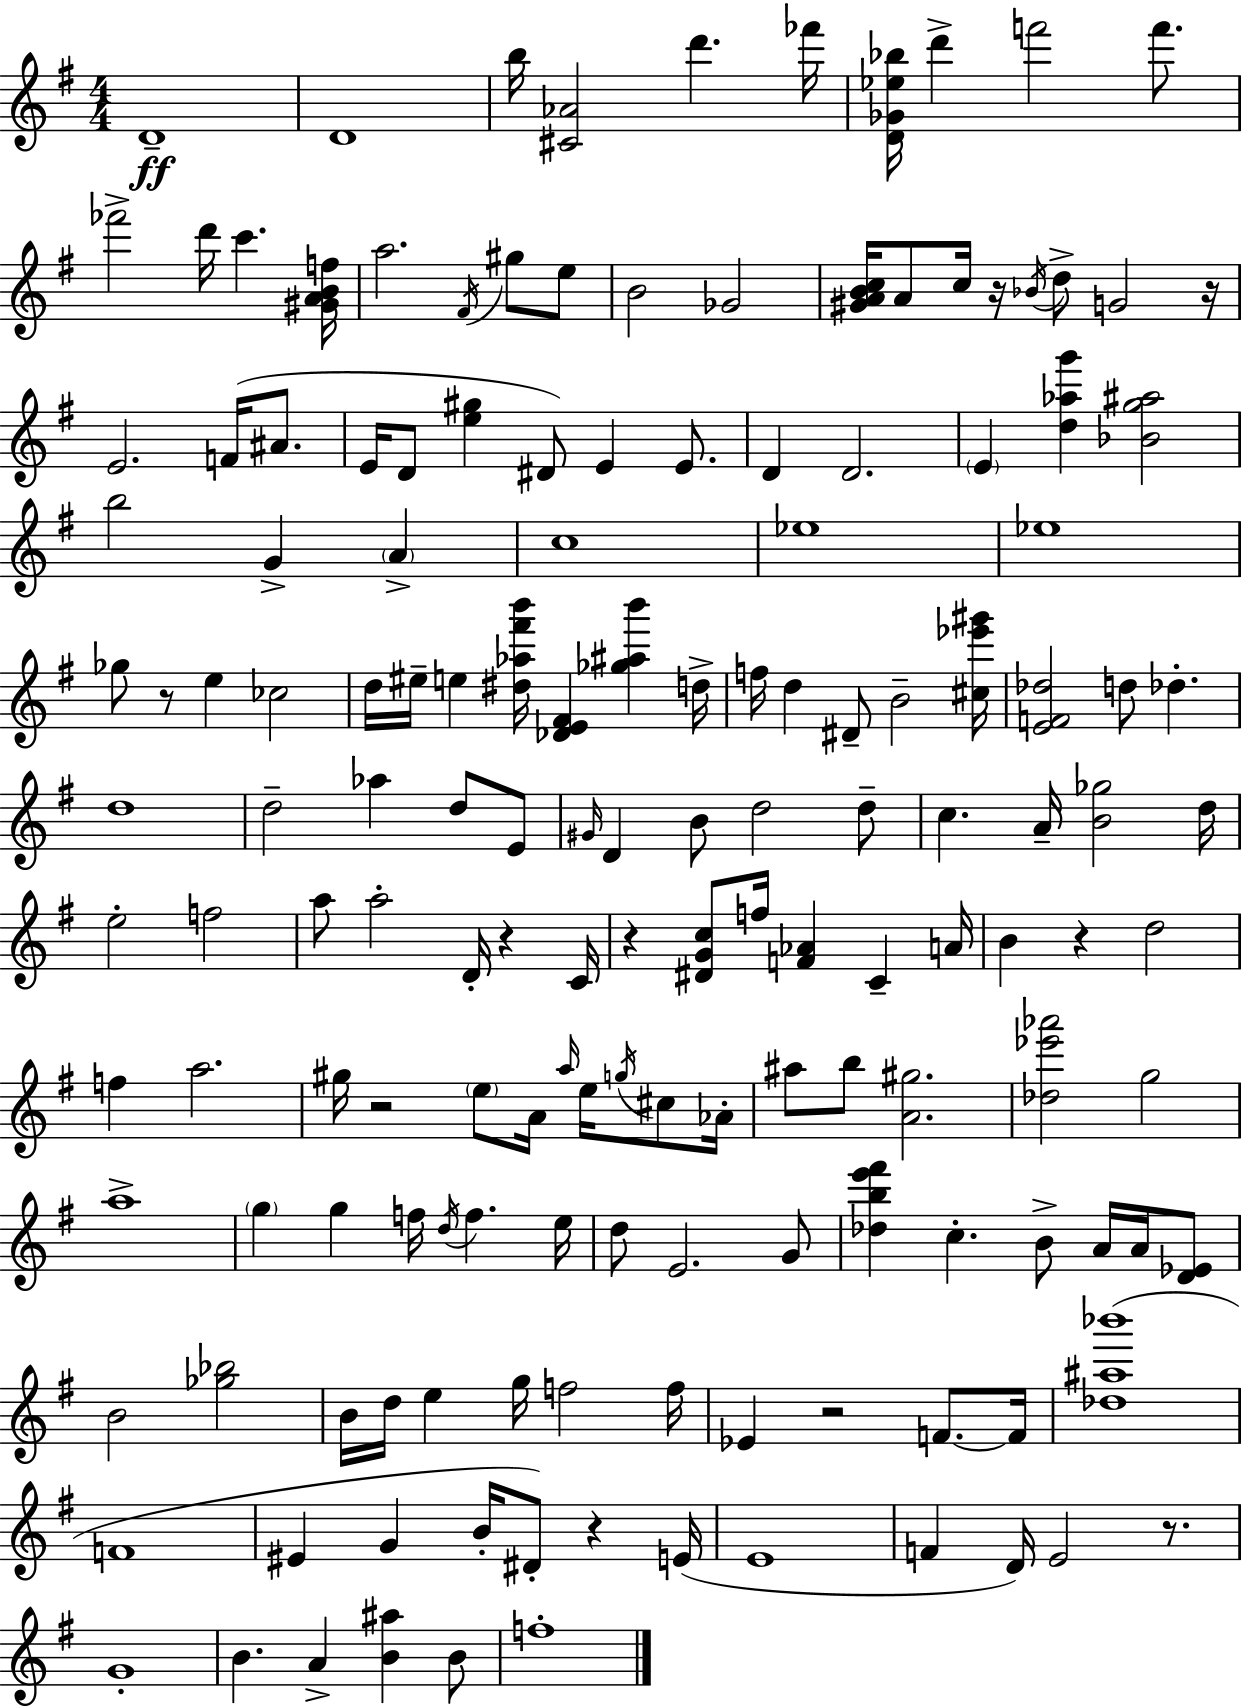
X:1
T:
M:4/4
L:1/8
K:Em
!ff!!tenuto!D8 | D8 | b/2 [^C_A]4 d'3 _f'/2 | [D_G_e_b]/2 !accent!d'2 =f'4 =f'3/2 |
!accent!_f'4 d'/2 c'3 [^GAB=f]/2 | a6 {/F/2} ^g e | B4 _G4 | [^GABc]/2 A c/2 z/2 {/_B/2} !accent!d =G4 z/2 |
E6 (=F/2 ^A3/2 | E/2 D [e^g]2 ^D) E2 E3/2 | D2 D6 | E2 [d_ag']2 [_Bg^a]4 |
b4 !accent!G2 !accent!A2 | c8 | _e8 | _e8 |
_g z e2 _c4 | d/2 !tenuto!^e/2 =e2 [^d_af'b']/2 [_D=EF]2 [_g^ab']2 !accent!=d/2 | =f/2 d2 !tenuto!^D !tenuto!B4 [^c_e'^g']/2 | [E=F_d]4 =d ._d3 |
d8 | !tenuto!d4 _a2 d E | {^G/2} D2 B d4 !tenuto!d | c3 !tenuto!A/2 [B_g]4 d/2 |
.e4 =f4 | a .a4 .D/2 z2 C/2 | z2 [^DGc] =f/2 [=F_A]2 !tenuto!C2 =A/2 | B2 z2 d4 |
=f2 a6 | ^g/2 z4 e A/2 {a/2} e/2 {/=g/2} ^c ._A/2 | ^a b [=A^g]6 | [_d_e'_a']4 g4 |
!accent!a8 | g2 g2 =f/2 {/d/2} =f3 e/2 | d E6 G | [_dbe'f']2 .c3 !accent!B A/2 A/2 [=D_E] |
B4 [_g_b]4 | B/2 d/2 e2 g/2 =f4 =f/2 | _E2 z4 =F3/2- =F/2 | ([_d^a_b']8 |
=F8 | ^E2 G2 .B/2 .^D) z2 (=E/2 | E8 | =F2 D/2) E4 z3/2 |
.G8 | B3 !accent!A2 [B^a]2 B | .=f8 |]